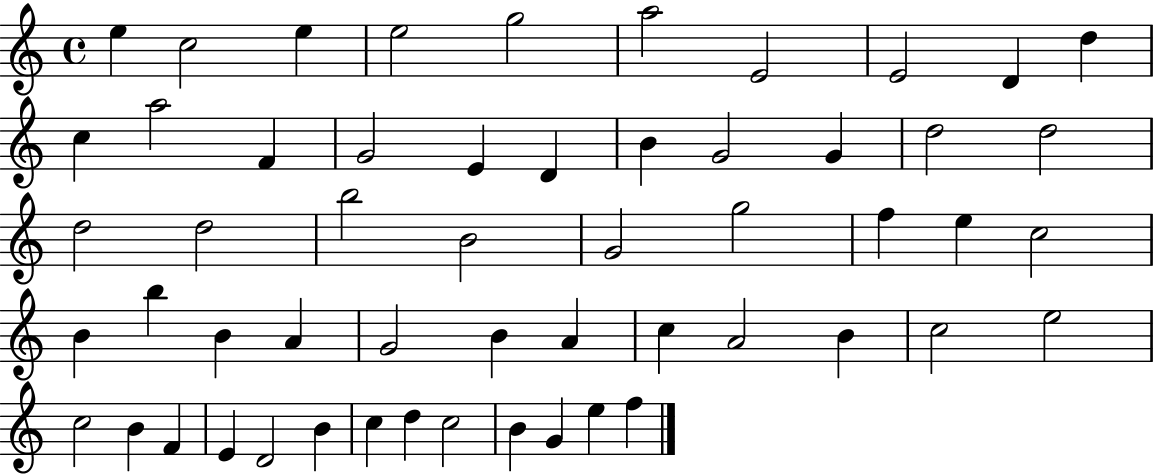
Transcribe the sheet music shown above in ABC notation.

X:1
T:
M:C
L:1/8
K:C
e2 c4 e2 | e4 g4 | a4 E4 | E4 D2 d2 |
c2 a4 F2 | G4 E2 D2 | B2 G4 G2 | d4 d4 |
d4 d4 | b4 B4 | G4 g4 | f2 e2 c4 |
B2 b2 B2 A2 | G4 B2 A2 | c2 A4 B2 | c4 e4 |
c4 B2 F2 | E2 D4 B2 | c2 d2 c4 | B2 G2 e2 f2 |]